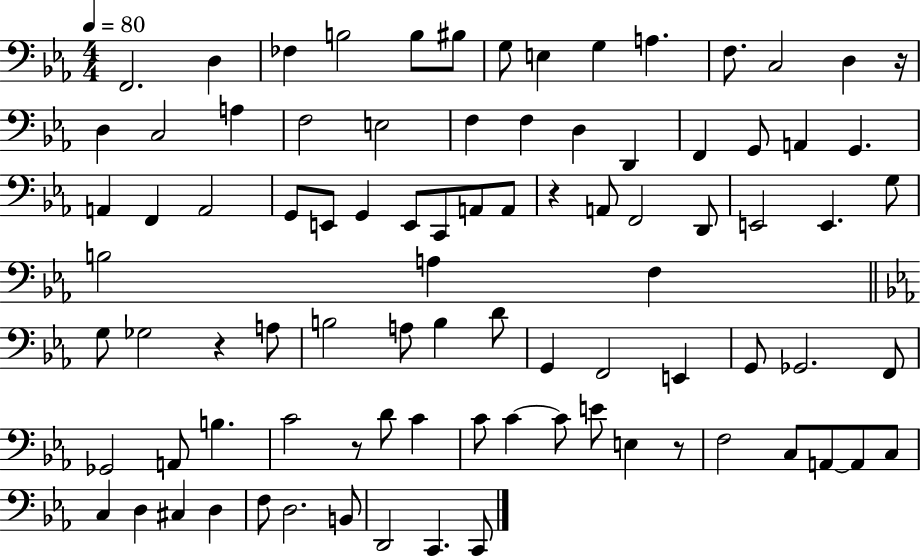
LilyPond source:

{
  \clef bass
  \numericTimeSignature
  \time 4/4
  \key ees \major
  \tempo 4 = 80
  f,2. d4 | fes4 b2 b8 bis8 | g8 e4 g4 a4. | f8. c2 d4 r16 | \break d4 c2 a4 | f2 e2 | f4 f4 d4 d,4 | f,4 g,8 a,4 g,4. | \break a,4 f,4 a,2 | g,8 e,8 g,4 e,8 c,8 a,8 a,8 | r4 a,8 f,2 d,8 | e,2 e,4. g8 | \break b2 a4 f4 | \bar "||" \break \key ees \major g8 ges2 r4 a8 | b2 a8 b4 d'8 | g,4 f,2 e,4 | g,8 ges,2. f,8 | \break ges,2 a,8 b4. | c'2 r8 d'8 c'4 | c'8 c'4~ c'8 e'8 e4 r8 | f2 c8 a,8~ a,8 c8 | \break c4 d4 cis4 d4 | f8 d2. b,8 | d,2 c,4. c,8 | \bar "|."
}